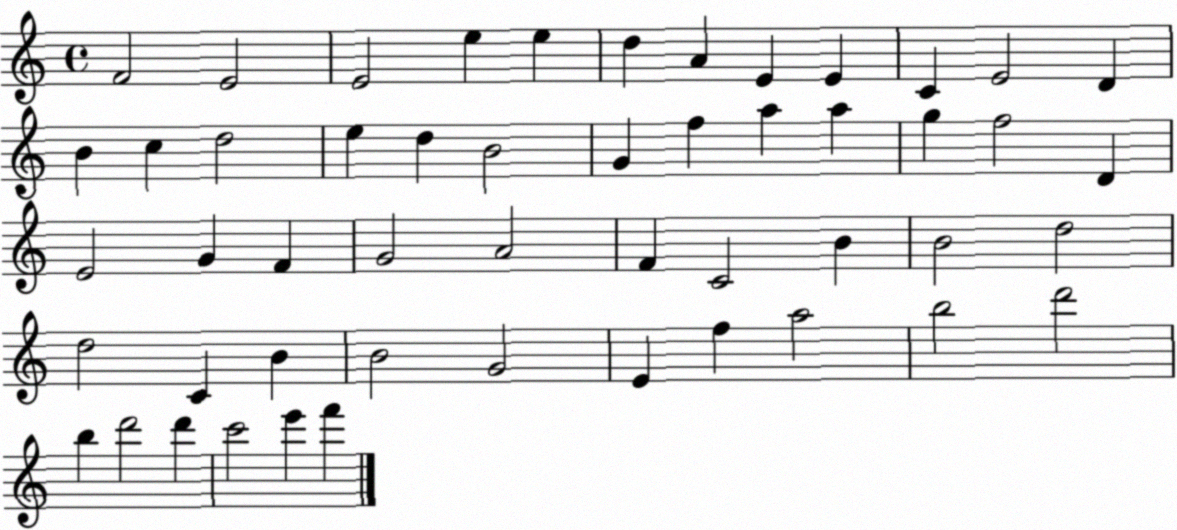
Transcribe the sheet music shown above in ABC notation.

X:1
T:
M:C
L:1/8
K:C
F4 E4 | E4 e2 e2 | d2 A2 E2 E2 | C2 E4 D2 |
B2 c2 d4 | e2 d2 B4 | G2 f2 a2 a2 | g2 f4 D2 |
E4 G2 F2 | G4 A4 | F2 C4 B2 | B4 d4 |
d4 C2 B2 | B4 G4 | E2 f2 a4 | b4 d'4 |
b2 d'4 d'2 | c'4 e'2 f'2 |]